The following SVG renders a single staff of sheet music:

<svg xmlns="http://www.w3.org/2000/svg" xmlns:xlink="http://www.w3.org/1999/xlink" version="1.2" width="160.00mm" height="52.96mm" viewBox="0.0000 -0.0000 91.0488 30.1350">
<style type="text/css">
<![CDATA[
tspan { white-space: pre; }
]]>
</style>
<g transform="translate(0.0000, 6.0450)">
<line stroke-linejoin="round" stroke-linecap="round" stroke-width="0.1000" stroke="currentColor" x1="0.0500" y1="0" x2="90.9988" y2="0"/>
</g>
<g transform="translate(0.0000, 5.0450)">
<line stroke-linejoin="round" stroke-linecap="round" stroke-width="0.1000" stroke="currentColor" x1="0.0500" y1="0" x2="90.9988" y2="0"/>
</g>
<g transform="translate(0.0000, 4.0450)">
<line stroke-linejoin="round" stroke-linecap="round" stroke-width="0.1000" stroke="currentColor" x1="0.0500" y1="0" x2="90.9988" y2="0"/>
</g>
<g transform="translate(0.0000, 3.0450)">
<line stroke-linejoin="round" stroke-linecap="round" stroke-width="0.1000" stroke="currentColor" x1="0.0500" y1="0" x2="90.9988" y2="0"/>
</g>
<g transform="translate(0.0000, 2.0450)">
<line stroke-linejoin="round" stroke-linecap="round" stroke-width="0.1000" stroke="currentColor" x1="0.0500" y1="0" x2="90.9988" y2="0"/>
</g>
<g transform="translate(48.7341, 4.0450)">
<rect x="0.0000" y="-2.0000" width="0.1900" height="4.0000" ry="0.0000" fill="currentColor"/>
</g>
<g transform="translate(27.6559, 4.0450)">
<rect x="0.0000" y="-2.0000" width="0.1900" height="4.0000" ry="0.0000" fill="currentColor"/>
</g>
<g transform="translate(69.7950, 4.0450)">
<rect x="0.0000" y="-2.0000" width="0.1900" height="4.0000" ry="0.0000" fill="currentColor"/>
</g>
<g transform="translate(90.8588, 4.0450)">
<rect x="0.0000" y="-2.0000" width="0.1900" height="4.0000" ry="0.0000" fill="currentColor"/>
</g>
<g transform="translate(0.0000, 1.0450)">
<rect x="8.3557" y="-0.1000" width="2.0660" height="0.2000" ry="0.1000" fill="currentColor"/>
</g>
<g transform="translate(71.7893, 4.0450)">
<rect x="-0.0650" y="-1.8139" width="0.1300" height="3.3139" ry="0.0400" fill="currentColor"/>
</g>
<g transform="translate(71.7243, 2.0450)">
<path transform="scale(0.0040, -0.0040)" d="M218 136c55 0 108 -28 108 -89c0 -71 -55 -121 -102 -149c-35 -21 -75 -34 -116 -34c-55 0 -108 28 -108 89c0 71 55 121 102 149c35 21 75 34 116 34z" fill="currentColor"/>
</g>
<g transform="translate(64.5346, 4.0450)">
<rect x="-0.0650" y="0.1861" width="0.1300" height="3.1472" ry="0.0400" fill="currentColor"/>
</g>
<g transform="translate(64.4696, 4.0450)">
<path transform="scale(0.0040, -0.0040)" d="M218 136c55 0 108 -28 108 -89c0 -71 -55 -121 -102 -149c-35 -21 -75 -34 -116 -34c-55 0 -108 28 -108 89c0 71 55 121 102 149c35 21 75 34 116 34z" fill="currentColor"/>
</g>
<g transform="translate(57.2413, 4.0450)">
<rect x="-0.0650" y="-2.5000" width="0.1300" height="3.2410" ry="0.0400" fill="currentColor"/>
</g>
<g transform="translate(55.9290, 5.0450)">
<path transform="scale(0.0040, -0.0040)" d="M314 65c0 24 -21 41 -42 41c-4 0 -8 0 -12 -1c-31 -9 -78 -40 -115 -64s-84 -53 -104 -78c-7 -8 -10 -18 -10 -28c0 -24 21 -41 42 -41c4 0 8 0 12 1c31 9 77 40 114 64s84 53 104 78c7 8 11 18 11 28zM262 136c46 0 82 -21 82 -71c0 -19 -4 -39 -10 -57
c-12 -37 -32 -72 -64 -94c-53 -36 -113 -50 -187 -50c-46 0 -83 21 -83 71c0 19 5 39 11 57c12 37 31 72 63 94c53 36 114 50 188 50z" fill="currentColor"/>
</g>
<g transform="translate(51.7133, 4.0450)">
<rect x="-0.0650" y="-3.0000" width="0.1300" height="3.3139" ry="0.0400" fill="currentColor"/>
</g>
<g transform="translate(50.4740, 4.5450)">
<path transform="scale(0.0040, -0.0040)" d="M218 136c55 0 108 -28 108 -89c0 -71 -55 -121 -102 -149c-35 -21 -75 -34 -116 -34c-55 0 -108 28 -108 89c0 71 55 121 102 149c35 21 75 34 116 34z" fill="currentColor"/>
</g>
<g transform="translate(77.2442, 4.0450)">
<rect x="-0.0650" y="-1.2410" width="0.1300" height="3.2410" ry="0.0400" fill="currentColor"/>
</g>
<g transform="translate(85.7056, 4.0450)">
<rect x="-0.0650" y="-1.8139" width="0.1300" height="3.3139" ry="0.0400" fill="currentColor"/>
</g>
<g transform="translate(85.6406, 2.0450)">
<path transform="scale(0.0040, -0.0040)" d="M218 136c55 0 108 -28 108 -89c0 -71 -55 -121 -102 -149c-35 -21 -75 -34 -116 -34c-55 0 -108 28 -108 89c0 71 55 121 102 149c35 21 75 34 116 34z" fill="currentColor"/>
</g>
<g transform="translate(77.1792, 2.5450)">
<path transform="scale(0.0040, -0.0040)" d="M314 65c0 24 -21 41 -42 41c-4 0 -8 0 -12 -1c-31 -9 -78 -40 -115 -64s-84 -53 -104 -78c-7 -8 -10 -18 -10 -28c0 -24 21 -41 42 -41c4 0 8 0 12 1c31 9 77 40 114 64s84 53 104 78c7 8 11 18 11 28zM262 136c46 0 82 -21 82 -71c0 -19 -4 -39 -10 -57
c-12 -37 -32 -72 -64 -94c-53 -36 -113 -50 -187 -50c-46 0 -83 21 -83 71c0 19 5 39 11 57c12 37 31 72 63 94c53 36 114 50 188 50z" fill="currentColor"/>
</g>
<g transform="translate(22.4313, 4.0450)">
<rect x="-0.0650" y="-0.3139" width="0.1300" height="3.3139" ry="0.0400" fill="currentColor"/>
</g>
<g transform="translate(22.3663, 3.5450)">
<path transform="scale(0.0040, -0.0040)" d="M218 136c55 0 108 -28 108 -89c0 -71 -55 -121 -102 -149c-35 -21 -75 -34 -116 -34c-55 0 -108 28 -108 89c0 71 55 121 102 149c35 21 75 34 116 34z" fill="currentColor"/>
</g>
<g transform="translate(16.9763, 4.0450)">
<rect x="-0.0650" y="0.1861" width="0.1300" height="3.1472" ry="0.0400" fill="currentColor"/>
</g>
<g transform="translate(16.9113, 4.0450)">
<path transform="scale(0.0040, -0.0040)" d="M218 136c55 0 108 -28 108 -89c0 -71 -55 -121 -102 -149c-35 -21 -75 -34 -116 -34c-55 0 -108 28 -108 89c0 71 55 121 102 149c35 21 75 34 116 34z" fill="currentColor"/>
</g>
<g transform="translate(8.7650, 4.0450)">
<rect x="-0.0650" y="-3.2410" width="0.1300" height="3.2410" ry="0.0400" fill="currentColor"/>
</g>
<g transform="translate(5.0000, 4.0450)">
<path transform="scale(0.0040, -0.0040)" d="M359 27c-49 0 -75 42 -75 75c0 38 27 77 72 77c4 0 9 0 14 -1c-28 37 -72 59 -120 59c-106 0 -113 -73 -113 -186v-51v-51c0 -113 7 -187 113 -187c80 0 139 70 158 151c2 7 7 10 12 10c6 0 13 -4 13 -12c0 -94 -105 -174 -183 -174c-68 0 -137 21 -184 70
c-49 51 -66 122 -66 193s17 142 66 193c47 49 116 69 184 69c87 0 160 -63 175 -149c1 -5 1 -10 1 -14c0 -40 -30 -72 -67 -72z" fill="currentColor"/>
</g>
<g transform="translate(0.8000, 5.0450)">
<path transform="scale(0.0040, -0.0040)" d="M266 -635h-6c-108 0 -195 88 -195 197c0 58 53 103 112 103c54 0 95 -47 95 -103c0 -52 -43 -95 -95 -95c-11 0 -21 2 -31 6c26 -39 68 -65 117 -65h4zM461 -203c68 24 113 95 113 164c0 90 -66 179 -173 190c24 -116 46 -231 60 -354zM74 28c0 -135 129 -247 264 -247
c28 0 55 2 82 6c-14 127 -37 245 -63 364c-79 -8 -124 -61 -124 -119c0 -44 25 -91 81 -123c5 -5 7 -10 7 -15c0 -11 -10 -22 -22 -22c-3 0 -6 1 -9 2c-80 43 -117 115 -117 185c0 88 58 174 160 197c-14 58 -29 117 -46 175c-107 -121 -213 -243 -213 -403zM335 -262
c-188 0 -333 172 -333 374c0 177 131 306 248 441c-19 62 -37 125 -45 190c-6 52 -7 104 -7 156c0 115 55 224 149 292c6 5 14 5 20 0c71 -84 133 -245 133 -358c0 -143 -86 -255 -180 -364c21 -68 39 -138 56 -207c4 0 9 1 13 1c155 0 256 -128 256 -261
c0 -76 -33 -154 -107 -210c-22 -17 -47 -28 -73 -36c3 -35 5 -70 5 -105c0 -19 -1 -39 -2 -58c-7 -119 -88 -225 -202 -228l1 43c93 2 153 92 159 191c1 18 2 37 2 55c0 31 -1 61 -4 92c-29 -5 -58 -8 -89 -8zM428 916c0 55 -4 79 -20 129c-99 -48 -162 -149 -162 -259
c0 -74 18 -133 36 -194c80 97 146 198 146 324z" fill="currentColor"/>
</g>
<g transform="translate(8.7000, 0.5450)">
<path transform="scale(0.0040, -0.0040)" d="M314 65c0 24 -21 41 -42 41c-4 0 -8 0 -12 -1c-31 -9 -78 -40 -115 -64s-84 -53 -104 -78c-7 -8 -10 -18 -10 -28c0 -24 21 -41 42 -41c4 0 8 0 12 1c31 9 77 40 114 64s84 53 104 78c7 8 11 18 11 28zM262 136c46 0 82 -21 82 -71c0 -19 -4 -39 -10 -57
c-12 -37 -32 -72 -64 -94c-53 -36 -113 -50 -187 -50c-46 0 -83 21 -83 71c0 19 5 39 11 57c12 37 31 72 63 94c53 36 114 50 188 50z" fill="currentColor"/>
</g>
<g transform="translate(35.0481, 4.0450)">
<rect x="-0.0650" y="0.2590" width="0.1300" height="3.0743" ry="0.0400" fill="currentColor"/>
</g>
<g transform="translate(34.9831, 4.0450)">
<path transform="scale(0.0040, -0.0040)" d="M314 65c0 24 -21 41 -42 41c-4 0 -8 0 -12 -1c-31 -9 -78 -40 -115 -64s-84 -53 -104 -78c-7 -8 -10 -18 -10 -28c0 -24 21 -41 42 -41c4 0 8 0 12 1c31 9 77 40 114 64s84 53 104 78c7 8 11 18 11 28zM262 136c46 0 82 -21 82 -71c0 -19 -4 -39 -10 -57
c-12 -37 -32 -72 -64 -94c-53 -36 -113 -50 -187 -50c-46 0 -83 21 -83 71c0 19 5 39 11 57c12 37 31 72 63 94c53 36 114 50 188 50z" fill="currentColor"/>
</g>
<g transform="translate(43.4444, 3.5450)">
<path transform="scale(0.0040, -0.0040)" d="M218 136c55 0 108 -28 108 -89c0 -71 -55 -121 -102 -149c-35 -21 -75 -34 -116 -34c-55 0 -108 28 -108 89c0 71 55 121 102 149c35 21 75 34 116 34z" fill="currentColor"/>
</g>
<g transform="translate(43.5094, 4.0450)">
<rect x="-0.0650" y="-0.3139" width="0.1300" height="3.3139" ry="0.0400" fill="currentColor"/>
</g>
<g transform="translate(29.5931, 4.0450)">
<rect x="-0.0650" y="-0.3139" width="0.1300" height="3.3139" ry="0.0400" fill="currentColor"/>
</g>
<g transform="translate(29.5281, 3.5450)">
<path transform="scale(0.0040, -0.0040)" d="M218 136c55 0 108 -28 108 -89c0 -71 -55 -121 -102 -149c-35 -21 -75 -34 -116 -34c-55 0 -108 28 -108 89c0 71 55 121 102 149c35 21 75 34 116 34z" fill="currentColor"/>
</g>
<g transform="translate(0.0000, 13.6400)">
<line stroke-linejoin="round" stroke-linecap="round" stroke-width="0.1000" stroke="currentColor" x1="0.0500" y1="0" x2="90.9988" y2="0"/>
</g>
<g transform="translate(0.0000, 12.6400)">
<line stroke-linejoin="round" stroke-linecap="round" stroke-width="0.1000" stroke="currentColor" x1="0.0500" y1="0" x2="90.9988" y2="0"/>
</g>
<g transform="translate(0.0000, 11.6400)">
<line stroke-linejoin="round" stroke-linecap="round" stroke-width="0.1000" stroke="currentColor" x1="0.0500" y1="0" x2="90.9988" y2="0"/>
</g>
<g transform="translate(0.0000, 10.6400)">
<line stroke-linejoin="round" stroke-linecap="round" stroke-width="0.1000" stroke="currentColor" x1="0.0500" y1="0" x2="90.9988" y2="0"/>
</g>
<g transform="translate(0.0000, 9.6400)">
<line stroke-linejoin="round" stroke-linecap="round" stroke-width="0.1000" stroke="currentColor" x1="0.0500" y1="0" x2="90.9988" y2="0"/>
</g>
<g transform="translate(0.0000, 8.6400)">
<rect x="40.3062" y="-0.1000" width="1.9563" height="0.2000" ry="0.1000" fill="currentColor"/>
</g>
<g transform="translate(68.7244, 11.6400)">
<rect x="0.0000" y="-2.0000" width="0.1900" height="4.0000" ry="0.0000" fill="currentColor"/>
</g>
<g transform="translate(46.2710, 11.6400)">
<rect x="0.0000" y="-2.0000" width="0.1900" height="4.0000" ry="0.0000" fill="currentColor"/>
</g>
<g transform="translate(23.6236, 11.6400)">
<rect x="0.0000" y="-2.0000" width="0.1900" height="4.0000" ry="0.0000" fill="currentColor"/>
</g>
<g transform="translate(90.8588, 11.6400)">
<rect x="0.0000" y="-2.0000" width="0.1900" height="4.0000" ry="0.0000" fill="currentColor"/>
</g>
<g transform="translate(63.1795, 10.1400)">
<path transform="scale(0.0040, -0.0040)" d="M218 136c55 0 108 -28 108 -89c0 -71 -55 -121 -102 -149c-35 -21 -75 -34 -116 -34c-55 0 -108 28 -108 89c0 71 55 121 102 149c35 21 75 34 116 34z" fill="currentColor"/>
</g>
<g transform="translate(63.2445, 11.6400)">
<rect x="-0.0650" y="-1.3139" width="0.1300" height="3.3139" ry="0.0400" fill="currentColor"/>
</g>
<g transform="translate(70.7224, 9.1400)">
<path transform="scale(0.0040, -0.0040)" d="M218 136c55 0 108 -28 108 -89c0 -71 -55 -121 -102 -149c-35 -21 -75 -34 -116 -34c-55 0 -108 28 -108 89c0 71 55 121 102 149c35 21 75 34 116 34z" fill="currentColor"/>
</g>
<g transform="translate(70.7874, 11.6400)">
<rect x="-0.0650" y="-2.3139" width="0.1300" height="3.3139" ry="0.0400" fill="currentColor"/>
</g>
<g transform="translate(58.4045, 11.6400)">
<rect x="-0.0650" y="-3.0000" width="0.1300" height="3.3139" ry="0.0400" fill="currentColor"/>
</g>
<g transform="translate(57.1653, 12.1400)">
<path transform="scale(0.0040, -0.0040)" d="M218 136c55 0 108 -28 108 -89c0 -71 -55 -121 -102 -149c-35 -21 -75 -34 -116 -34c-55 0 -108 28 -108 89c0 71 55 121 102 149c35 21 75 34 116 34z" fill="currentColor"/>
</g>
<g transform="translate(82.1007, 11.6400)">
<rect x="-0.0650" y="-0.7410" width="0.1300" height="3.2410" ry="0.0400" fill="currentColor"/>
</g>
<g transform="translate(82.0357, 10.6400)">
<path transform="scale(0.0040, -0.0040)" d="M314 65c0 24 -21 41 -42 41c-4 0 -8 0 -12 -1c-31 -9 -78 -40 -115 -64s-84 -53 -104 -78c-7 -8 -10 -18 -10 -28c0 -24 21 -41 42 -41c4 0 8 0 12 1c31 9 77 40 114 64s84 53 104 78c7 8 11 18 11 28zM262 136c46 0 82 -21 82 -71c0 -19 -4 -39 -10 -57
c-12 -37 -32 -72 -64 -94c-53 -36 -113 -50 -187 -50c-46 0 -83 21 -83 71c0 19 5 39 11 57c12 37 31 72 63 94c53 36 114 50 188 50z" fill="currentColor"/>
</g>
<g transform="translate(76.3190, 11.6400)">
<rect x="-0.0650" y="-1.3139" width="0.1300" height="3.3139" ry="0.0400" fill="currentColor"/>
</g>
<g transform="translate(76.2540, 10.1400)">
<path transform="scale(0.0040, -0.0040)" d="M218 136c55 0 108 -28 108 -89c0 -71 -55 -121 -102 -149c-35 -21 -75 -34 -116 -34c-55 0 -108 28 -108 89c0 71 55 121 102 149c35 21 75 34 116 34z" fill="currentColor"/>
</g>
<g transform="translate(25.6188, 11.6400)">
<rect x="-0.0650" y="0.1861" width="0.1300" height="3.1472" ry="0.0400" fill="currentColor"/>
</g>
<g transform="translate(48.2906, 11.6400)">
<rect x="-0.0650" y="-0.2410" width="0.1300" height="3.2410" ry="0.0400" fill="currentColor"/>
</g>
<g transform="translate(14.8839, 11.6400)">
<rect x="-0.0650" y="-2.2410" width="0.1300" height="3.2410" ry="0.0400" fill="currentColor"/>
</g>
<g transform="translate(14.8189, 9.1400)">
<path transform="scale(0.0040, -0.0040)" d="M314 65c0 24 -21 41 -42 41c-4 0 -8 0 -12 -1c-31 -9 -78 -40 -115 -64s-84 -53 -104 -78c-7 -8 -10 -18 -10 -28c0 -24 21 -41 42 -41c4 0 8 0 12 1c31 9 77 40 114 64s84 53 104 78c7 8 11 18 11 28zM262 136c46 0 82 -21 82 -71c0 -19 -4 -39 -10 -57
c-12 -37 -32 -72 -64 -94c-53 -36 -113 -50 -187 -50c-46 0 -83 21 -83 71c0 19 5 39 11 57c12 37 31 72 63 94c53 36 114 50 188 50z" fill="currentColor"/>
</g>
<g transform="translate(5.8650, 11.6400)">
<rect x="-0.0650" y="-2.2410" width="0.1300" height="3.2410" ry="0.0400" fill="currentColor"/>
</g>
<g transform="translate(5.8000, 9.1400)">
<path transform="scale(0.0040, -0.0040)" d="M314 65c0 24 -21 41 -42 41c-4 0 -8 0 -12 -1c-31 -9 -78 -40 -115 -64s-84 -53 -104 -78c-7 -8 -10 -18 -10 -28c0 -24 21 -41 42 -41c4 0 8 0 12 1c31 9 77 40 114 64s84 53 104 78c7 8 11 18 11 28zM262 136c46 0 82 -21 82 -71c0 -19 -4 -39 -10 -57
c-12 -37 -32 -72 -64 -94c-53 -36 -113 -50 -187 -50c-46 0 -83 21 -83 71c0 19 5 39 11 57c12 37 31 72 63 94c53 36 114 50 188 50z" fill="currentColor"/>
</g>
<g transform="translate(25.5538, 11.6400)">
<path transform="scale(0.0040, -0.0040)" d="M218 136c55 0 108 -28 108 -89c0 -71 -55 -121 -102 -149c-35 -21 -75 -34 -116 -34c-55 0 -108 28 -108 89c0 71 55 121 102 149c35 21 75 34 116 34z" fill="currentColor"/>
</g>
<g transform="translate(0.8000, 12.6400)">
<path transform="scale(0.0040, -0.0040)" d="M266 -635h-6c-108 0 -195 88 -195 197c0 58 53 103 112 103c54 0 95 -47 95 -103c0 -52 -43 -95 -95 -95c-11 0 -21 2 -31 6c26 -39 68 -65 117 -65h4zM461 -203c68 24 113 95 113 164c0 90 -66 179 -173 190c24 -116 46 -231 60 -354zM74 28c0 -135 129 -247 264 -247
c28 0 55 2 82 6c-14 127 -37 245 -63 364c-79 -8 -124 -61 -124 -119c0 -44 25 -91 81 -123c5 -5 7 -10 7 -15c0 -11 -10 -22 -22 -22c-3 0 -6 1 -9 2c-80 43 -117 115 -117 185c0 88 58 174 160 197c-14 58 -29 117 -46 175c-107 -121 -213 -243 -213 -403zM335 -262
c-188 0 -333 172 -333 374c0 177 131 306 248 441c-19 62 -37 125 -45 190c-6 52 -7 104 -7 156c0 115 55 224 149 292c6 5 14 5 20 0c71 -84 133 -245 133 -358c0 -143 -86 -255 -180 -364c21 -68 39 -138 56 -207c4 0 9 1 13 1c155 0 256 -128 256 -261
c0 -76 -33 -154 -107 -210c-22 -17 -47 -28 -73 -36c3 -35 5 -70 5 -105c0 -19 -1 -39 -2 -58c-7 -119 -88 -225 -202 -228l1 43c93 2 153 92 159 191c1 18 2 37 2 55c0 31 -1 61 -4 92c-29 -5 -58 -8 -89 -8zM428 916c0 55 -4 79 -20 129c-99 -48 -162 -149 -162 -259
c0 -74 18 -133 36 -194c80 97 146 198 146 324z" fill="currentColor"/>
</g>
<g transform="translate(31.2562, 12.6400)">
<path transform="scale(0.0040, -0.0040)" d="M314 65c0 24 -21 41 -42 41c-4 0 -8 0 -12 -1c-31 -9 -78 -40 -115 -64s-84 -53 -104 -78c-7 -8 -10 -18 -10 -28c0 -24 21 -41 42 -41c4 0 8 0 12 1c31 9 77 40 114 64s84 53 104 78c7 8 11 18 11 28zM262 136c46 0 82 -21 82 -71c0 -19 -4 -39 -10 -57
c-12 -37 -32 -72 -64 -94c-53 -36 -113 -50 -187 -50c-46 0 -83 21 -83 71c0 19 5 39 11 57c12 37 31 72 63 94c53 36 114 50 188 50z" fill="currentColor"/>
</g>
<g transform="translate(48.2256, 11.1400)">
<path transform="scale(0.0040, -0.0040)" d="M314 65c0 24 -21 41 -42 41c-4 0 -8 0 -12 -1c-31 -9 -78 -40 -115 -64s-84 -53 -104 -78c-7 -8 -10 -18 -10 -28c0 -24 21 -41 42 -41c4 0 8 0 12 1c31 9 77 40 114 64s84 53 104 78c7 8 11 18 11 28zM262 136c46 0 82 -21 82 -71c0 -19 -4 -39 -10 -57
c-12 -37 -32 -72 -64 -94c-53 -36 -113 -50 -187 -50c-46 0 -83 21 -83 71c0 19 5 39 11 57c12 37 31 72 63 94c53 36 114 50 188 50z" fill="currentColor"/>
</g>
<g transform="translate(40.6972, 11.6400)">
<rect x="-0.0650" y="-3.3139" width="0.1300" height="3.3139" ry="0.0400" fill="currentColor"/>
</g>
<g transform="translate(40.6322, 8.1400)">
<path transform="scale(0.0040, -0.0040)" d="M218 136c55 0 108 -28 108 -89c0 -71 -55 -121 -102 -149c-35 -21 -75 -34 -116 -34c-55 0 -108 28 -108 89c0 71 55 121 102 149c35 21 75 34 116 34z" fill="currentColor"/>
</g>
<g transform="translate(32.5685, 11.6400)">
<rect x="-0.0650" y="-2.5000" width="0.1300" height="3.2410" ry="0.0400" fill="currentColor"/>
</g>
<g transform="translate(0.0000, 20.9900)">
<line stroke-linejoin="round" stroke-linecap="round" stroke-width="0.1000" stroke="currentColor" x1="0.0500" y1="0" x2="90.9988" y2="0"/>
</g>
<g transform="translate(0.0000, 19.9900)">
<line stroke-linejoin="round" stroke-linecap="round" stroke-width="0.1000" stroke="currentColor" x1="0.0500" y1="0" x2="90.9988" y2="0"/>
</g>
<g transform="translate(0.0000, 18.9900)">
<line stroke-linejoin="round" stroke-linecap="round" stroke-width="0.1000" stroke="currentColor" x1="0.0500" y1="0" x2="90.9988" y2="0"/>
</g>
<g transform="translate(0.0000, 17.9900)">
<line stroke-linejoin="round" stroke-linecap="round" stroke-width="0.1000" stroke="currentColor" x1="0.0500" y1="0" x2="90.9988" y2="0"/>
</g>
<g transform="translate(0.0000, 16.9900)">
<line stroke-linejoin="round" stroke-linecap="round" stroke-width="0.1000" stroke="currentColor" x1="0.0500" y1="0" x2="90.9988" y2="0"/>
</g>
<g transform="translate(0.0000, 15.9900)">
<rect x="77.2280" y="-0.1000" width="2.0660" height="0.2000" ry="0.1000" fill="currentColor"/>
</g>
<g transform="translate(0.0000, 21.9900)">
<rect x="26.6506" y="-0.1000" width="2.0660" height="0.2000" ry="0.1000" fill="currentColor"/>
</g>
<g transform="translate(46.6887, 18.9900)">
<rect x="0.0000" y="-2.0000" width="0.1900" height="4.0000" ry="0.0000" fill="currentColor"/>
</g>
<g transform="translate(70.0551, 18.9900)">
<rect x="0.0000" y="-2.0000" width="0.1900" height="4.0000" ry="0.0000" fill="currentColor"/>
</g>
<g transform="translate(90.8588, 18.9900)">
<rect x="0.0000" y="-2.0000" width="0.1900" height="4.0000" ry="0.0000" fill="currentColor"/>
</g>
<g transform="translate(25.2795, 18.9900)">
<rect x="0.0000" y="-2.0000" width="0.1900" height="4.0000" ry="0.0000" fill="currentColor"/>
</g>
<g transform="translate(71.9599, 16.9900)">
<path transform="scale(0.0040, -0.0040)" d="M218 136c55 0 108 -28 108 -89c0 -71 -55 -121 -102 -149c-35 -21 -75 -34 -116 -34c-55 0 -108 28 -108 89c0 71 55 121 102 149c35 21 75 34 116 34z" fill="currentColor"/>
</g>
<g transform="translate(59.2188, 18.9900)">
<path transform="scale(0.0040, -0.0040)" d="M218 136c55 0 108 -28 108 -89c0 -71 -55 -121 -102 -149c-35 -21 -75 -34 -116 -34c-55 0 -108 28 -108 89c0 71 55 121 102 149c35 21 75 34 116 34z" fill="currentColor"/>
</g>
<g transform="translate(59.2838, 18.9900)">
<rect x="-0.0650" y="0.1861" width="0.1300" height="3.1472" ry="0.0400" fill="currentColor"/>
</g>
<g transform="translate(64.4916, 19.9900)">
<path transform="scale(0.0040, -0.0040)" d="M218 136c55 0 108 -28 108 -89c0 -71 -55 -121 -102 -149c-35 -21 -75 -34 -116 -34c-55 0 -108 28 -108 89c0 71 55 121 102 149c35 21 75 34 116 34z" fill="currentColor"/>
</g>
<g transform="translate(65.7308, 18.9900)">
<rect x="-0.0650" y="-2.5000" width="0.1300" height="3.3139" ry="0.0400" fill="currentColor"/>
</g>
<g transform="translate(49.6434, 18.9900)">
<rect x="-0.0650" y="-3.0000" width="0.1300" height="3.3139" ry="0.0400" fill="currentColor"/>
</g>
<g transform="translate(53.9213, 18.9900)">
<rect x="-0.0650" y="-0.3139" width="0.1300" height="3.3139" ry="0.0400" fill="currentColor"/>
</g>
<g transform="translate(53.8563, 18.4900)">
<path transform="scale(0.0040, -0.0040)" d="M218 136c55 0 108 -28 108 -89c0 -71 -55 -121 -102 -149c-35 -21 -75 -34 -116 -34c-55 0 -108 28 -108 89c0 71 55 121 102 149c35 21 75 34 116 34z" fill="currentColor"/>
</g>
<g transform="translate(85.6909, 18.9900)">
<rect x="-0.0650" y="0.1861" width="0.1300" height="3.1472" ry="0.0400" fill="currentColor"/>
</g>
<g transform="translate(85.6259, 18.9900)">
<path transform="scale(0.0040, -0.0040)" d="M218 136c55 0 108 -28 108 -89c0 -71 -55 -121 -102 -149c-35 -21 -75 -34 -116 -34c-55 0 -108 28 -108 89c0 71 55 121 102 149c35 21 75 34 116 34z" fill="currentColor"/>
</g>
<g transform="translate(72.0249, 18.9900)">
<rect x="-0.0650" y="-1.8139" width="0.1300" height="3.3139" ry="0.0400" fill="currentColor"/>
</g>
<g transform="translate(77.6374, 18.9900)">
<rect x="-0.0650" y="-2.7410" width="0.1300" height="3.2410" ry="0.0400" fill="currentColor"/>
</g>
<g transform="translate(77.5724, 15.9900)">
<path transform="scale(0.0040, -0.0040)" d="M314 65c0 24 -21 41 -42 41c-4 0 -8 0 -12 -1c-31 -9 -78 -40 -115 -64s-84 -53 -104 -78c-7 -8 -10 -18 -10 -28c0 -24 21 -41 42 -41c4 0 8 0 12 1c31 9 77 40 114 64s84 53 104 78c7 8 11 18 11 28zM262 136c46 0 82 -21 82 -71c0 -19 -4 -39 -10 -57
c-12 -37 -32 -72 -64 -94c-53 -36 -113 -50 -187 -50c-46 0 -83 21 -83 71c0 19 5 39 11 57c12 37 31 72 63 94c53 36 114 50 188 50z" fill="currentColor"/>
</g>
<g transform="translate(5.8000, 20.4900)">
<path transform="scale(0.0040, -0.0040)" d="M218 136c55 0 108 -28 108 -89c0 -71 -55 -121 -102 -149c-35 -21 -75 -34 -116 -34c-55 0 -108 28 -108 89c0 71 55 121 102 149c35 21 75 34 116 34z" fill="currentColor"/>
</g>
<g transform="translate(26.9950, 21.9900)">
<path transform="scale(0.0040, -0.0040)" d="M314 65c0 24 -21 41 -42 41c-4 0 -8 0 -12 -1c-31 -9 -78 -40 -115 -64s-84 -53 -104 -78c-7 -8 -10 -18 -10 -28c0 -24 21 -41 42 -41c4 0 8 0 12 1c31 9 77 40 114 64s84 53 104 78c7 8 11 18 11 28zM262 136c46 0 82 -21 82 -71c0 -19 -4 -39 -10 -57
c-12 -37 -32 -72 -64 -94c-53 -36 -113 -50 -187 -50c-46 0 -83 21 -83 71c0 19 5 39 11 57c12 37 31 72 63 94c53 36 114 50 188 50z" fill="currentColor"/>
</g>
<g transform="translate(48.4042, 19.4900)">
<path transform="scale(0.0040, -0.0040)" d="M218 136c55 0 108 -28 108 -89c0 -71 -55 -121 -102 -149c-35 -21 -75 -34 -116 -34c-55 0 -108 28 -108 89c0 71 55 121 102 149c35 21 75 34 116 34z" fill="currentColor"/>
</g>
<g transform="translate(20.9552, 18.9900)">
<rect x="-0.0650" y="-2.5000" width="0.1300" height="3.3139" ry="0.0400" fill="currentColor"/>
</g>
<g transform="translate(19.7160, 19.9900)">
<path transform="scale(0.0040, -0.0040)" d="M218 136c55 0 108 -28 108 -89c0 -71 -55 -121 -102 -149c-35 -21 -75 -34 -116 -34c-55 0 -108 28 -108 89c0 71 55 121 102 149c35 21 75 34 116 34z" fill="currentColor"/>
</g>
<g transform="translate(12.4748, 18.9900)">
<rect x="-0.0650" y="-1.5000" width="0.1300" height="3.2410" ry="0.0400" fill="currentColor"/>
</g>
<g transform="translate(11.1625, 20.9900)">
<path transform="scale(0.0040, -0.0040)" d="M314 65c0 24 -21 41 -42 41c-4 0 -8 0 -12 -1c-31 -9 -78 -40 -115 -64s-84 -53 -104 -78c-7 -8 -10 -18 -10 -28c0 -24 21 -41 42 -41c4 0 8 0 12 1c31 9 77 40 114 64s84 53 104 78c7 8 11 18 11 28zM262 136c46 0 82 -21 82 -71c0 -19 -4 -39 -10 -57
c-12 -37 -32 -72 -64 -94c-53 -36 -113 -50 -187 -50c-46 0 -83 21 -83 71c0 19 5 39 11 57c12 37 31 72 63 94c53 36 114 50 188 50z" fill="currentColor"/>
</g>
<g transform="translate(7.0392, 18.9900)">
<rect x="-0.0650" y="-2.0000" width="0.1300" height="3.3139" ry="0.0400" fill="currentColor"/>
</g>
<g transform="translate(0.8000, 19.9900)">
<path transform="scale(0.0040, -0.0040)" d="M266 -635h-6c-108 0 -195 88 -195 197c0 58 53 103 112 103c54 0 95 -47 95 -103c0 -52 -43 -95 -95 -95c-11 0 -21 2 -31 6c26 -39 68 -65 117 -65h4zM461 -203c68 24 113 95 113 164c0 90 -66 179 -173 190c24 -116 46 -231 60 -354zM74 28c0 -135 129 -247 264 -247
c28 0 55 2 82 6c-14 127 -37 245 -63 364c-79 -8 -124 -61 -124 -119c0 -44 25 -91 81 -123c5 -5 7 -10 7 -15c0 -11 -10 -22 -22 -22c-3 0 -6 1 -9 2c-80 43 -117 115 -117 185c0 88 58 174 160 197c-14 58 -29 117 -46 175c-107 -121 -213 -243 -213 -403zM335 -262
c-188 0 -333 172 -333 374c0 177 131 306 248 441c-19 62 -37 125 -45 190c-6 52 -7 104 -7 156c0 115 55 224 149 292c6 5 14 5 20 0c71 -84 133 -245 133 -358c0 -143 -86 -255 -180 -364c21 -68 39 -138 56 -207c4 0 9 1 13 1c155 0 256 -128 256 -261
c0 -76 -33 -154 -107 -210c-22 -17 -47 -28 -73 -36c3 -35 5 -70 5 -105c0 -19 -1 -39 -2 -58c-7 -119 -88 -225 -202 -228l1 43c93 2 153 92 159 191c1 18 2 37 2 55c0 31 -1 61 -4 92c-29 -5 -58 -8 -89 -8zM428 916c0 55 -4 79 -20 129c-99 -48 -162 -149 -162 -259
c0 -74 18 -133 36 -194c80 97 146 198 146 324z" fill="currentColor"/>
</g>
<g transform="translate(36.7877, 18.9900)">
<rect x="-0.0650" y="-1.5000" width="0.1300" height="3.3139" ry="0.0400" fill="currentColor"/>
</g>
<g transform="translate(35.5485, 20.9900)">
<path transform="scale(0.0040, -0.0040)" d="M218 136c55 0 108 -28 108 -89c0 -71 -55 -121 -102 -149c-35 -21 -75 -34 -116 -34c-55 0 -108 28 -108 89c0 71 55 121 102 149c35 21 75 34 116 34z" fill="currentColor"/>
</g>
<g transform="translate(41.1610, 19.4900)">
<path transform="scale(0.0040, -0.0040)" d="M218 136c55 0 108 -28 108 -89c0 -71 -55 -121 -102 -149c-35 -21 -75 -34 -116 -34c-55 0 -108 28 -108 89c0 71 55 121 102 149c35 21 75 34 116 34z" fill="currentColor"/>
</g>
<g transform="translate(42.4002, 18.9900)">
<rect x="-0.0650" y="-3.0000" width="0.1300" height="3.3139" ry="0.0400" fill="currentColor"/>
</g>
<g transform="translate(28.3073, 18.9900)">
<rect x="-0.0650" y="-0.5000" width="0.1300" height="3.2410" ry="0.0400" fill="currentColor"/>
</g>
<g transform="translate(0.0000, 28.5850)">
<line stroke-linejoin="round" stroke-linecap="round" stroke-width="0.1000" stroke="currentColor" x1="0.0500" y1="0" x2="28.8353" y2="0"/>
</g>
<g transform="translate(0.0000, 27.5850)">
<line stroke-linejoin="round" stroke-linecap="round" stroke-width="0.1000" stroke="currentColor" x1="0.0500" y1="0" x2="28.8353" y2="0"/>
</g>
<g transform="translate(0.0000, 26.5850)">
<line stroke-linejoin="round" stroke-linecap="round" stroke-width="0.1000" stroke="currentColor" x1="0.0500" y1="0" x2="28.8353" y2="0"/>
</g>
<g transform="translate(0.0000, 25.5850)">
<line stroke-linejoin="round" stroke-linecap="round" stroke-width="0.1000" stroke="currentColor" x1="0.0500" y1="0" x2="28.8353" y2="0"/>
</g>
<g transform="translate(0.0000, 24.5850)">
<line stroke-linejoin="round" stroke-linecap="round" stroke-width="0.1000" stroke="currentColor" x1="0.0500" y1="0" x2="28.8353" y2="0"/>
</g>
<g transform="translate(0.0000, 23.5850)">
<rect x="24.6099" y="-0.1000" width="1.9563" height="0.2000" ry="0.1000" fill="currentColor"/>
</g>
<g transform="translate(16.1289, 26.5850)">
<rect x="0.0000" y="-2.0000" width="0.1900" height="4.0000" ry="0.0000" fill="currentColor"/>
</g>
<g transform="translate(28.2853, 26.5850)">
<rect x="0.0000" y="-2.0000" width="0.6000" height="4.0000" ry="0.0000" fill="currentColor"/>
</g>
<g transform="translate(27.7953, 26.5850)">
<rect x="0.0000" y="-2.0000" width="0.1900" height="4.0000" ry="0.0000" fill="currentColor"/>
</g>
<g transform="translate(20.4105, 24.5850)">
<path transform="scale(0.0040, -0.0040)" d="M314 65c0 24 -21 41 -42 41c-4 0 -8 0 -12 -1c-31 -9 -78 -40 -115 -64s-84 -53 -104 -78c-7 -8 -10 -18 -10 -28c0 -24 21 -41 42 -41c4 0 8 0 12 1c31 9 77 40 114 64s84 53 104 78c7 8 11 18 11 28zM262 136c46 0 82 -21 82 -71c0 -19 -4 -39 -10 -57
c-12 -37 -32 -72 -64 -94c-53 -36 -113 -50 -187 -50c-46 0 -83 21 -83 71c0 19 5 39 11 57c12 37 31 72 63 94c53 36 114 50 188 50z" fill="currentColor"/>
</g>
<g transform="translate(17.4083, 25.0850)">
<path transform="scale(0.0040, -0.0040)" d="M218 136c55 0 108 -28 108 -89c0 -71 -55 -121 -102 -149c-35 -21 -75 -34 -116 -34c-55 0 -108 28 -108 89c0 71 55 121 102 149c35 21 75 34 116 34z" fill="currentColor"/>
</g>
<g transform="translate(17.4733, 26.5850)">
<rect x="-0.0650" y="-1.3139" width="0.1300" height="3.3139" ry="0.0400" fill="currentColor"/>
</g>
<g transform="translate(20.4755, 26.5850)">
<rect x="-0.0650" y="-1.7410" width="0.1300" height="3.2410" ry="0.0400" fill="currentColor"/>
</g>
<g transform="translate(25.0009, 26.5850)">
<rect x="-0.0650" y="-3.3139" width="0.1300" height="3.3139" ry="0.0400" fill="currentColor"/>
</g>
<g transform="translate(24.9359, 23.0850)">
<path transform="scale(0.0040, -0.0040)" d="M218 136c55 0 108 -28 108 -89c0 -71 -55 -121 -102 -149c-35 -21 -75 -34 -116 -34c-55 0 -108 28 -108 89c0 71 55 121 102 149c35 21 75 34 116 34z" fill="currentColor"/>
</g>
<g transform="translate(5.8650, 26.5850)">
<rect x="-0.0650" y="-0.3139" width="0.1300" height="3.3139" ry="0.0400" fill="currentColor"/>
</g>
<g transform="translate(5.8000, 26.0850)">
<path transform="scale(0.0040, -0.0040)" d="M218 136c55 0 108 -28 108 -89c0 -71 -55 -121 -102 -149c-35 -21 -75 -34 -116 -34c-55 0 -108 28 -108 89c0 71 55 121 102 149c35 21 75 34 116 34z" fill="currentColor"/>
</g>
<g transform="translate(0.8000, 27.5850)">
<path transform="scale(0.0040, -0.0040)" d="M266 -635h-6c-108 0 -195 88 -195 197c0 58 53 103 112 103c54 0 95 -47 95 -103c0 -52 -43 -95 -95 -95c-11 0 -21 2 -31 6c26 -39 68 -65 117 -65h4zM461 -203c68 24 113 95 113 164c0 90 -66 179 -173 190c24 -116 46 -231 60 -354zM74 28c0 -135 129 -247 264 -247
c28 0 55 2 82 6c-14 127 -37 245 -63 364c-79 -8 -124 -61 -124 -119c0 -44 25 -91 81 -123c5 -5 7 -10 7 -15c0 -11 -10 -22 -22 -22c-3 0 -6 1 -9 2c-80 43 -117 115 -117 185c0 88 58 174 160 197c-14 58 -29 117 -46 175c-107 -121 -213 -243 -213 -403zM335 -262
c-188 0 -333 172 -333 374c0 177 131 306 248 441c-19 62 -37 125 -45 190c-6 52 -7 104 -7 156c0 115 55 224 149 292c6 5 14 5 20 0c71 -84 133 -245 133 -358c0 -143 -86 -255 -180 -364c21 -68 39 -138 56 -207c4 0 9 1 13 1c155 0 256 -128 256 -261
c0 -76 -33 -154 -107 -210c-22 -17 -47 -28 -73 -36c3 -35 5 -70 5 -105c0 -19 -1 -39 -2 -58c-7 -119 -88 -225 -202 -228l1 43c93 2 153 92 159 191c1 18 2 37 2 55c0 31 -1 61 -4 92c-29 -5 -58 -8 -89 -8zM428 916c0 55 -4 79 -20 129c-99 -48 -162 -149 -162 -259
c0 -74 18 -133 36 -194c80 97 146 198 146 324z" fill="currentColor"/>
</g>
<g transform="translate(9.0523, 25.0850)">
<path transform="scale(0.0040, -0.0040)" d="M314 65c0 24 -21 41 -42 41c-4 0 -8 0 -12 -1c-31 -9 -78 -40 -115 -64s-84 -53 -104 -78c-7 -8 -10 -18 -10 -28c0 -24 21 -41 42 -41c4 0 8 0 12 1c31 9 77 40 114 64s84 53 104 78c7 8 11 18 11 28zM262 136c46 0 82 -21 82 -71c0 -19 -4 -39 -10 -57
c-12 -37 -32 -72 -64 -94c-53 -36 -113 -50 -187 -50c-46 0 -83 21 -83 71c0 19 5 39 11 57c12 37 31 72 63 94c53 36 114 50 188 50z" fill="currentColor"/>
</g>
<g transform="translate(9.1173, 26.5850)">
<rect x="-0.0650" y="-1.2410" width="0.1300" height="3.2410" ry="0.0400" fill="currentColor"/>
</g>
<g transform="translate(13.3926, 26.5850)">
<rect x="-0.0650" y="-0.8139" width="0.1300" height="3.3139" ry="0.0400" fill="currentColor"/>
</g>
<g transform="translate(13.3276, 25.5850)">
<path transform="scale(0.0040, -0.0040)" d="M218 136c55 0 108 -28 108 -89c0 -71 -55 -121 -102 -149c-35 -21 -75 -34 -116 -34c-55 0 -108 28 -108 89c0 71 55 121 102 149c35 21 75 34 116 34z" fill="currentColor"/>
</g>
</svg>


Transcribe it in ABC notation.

X:1
T:
M:C
L:1/8
K:C
b4 B2 c2 | c2 B4 c2 | A2 G4 B2 | f2 e4 f2 |
g4 g4 | B2 G4 b2 | c4 A2 e2 | g2 e2 d4 |
F2 E4 G2 | C4 E2 A2 | A2 c2 B2 G2 | f2 a4 B2 |
c2 e4 d2 | e2 f4 b2 |]